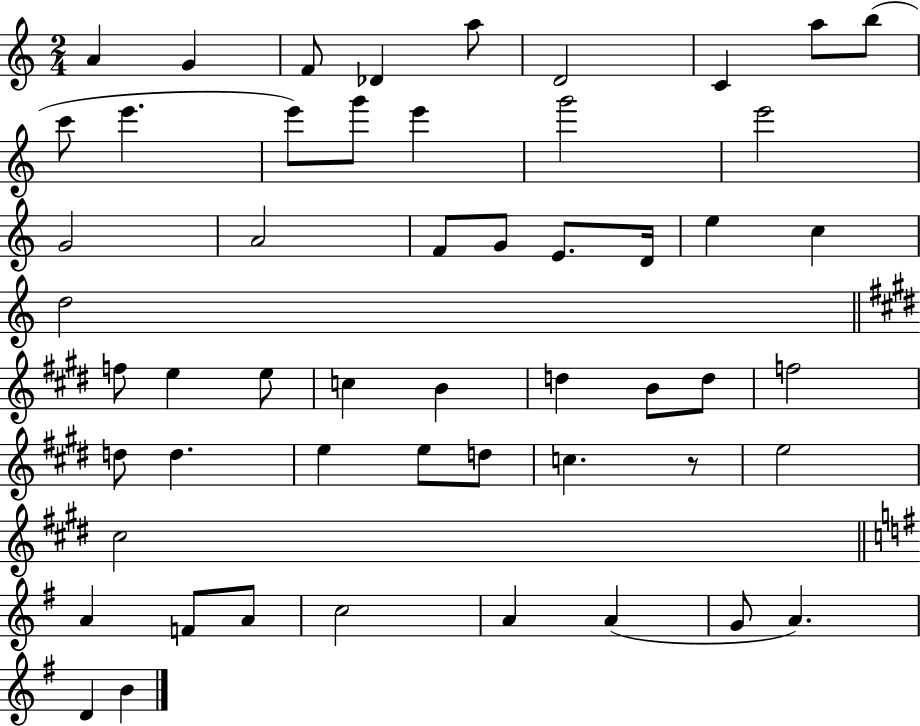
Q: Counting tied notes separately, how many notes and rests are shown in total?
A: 53